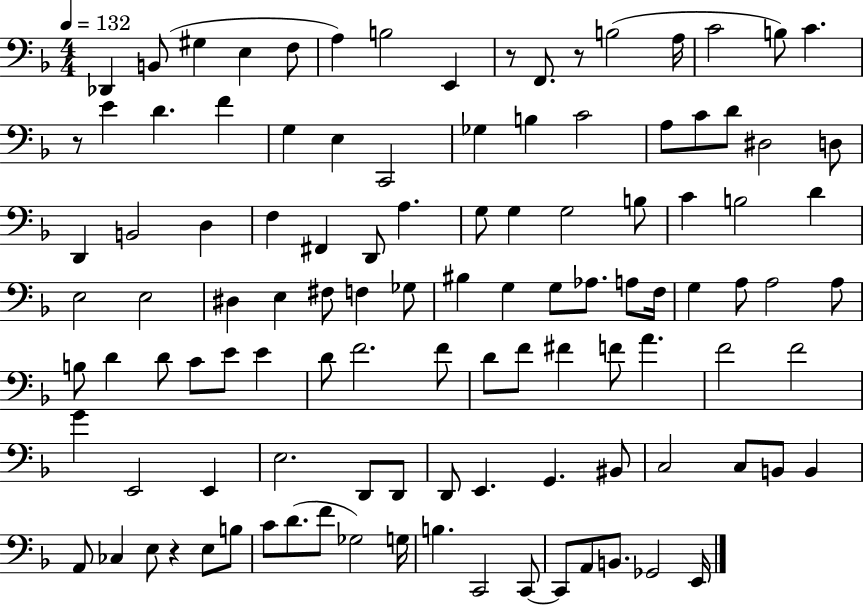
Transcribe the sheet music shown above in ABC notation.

X:1
T:
M:4/4
L:1/8
Q:1/4=132
K:F clef=bass
_D,,2 (=B,, ^G,2 E,2 F, | A,2) =B,4 E,,2 | z F,,3/2 z (=B,4 A,/2 | C4 =B,) C3 |
z E2 D3 F2 | G,2 E,2 C,,4 | _G,2 =B,2 C4 | A, C D ^D,4 =D, |
D,,2 =B,,4 D,2 | F,2 ^F,,2 D,, A,3 | G, G,2 G,4 =B, | C2 =B,4 D2 |
E,4 E,4 | ^D,2 E,2 ^F, =F,2 _G, | ^B,2 G,2 G, _A,3/2 =A, F,/2 | G,2 A, A,4 A, |
=B, D2 D C E E2 | D F6 F | D F ^F2 =F A3 | F4 F4 |
G2 E,,4 E,,2 | E,6 D,, D,, | D,, E,,3 G,,3 ^B,, | C,4 C, =B,, =B,,2 |
A,, _C,2 E, z2 E, =B, | C (D3/2 F _G,4) =G,/2 | =B,3 C,,4 C,,- | C,, A,, =B,,3/2 _G,,4 E,,/2 |]